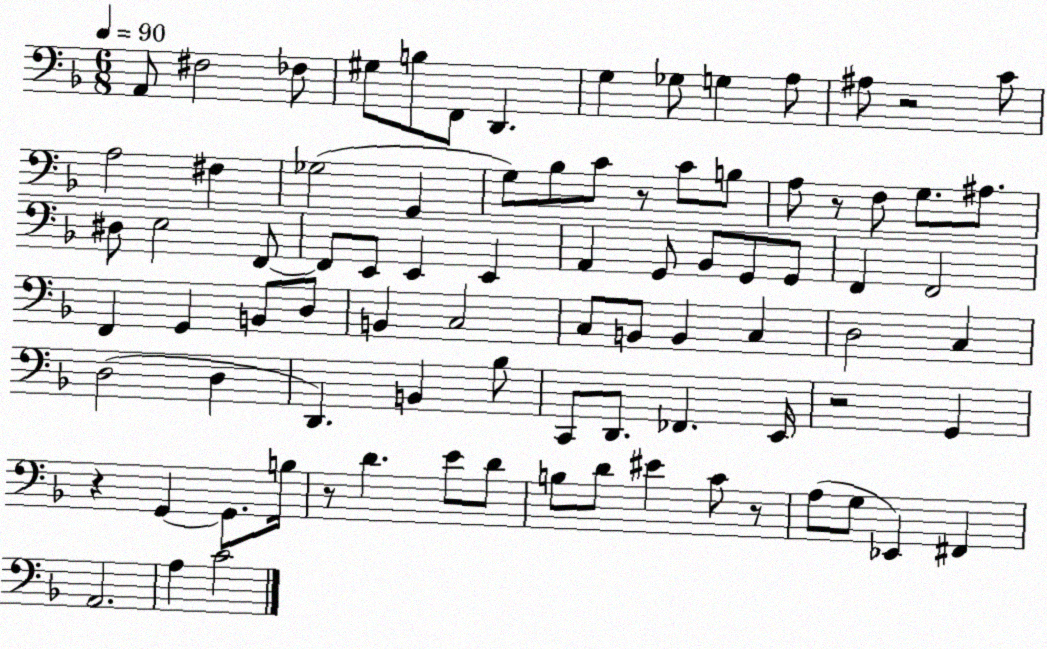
X:1
T:
M:6/8
L:1/8
Q:1/4=90
K:F clef=bass
A,, ^F,4 _F, | ^G, =B, F,, D,,3 | G,2 _G, =G,2 A, | ^A, z4 C |
A,4 ^F,2 | (_G,4 =G,,2 | G,) B, C z C =B, | A, z F, G,3/2 ^A,3/2 |
^D, E,4 F,,- | F,, E,, E,,2 E,,2 | A,,2 G,, B,, G,, G,, | F,,2 F,,4 |
F,,2 G,,2 =B,, D, | =B,,2 C,4 | C, =B,, =B,,2 C,2 | D,4 C,2 |
(D,4 D,2 | D,,3) =B,,2 _B, | C,, D,,3/2 _F,,3 E,,/2 | z4 G,,2 |
z2 G,,2- G,,3/2 =B,/2 | z D3 E D | =B, D ^E2 C z | (A, G, _E,,2) ^F,,2 |
A,,6 | A,2 C4 |]